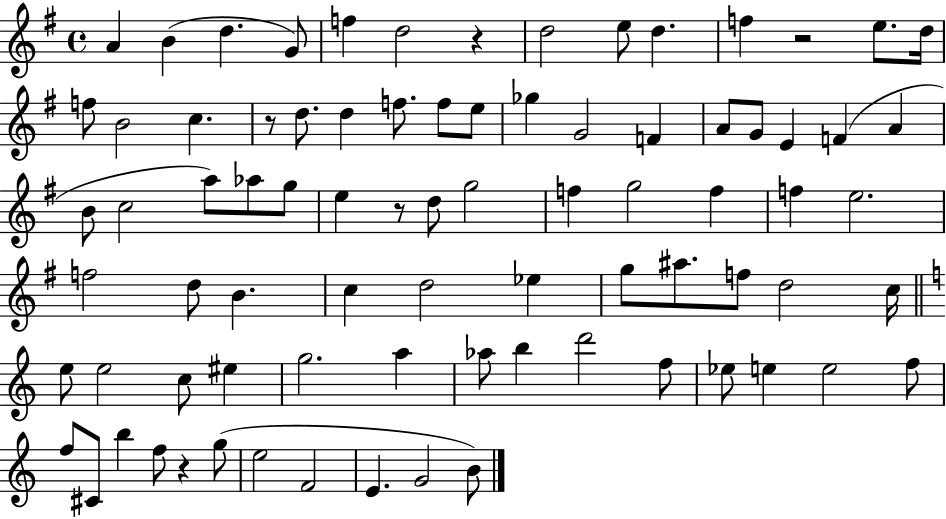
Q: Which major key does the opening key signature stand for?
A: G major